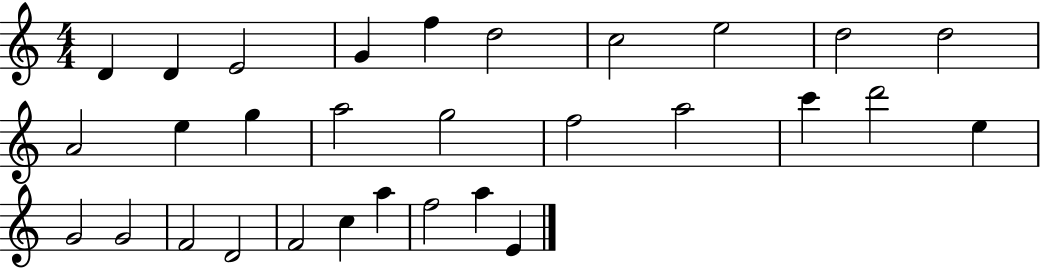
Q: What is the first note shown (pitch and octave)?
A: D4